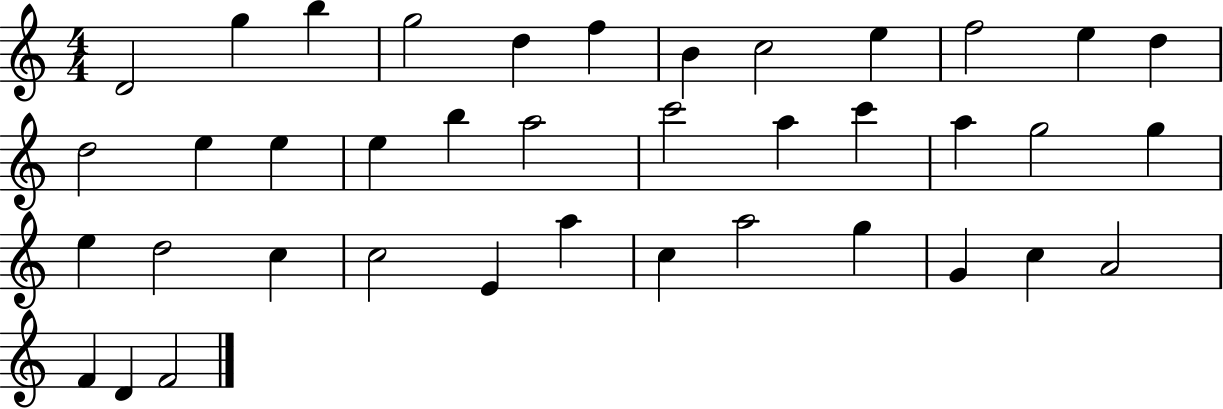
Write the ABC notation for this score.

X:1
T:
M:4/4
L:1/8
K:C
D4 g2 b2 | g4 d2 f2 | B2 c4 e2 | f4 e2 d2 |
d4 e2 e2 | e2 b2 a4 | c'4 a2 c'2 | a2 g4 g2 |
e2 d4 c2 | c4 E2 a2 | c2 a4 g2 | G2 c2 A4 |
F2 D2 F4 |]